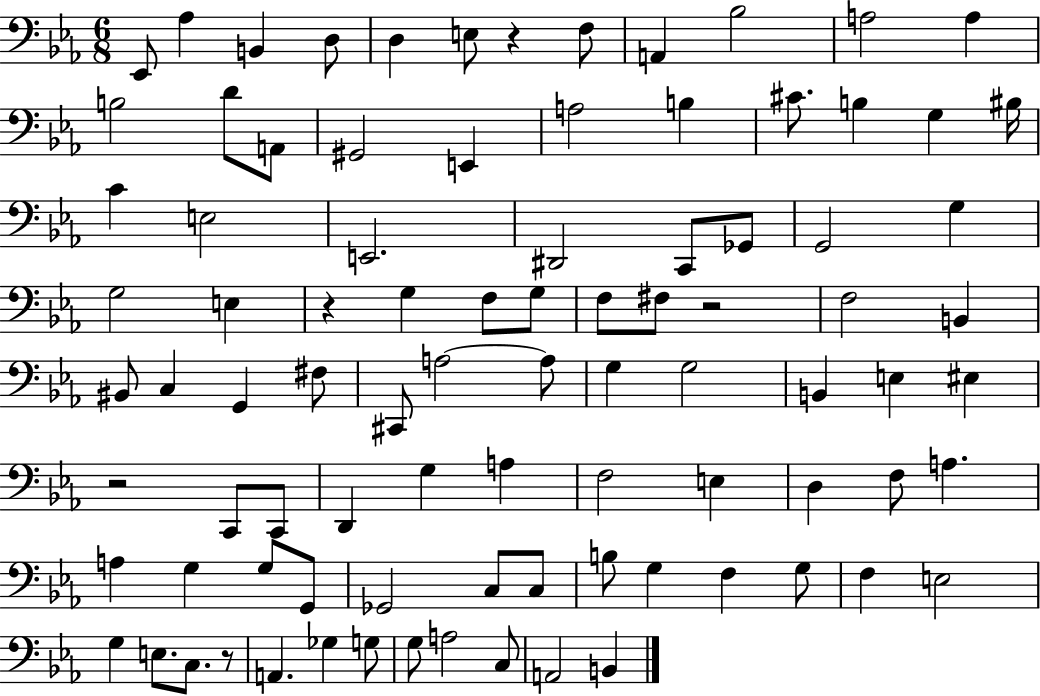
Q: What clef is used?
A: bass